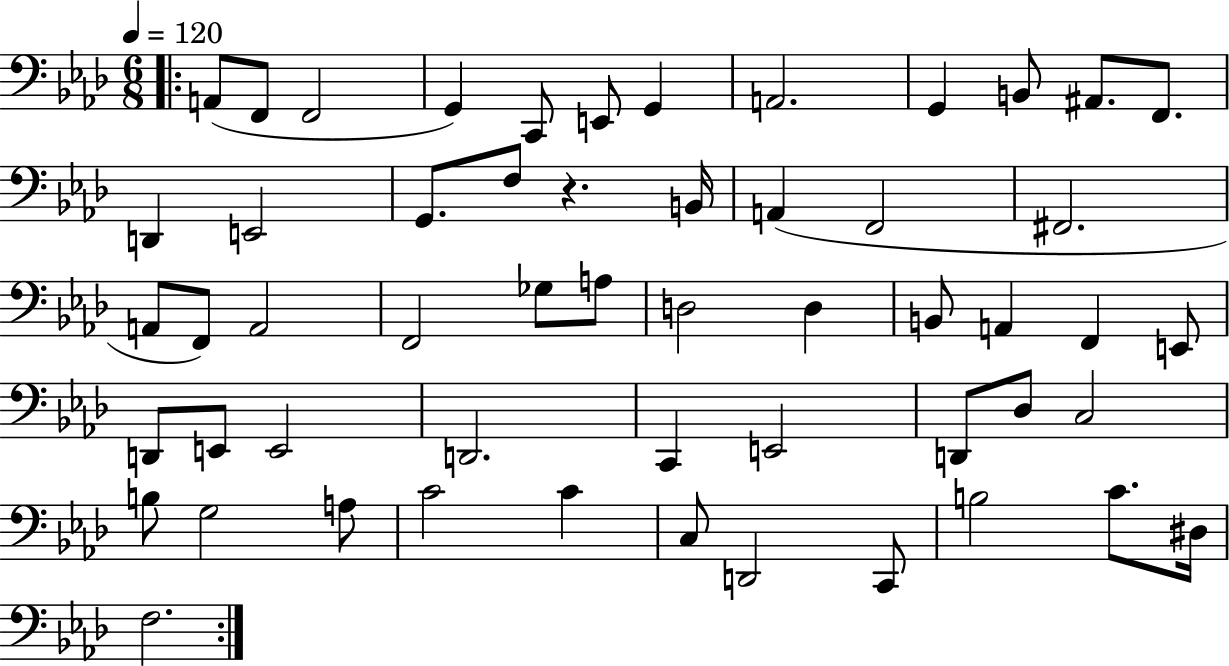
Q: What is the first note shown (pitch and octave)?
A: A2